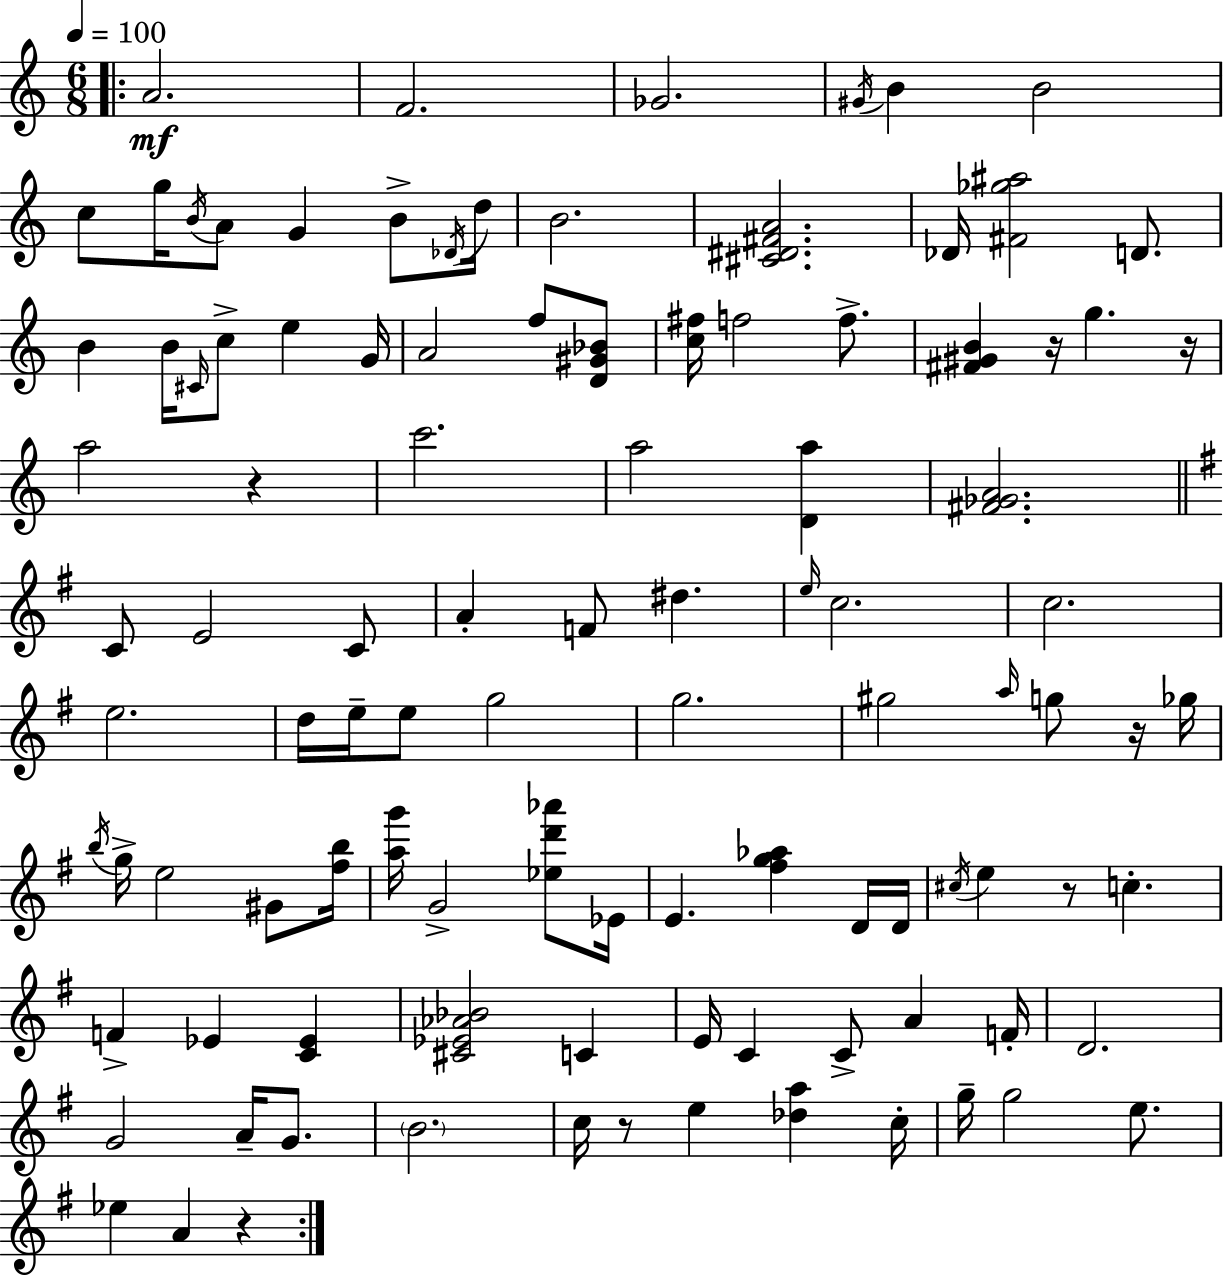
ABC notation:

X:1
T:
M:6/8
L:1/8
Q:1/4=100
K:Am
|: !mf!A6 | F6 | _G6 | {/^G/2} B2 B4 |
c g/2 {/B/2} A G2 !accent!B {/_D/2} =d/2 | B6 | [^C^D^FA]6 | _D/2 [^F_g^a]4 =D3/2 |
B2 B/2 {^C/2} !accent!=c e2 G/2 | A4 f [D^G_B] | [c^f]/2 =f4 !accent!=f3/2 | [^F^GB]2 z/2 =g3 z/2 |
a4 z2 | c'6 | a4 [Da]2 | [^F_GA]6 ||
K:Em
C E4 C | .A2 =F ^d3 | {e/2} c6 | c6 |
e6 | d/2 !tenuto!e/2 e g4 | g6 | ^g4 {a/2} =g z/2 _g/2 |
{/b/2} !accent!g/2 e4 ^G [fb]/2 | [ag']/2 !accent!G4 [_ed'_a'] _E/2 | E3 [fg_a]2 D/2 D/2 | {/^c/2} e2 z .=c3 |
!accent!=F2 _E2 [C_E]2 | [^C_E_A_B]4 =C2 | E/2 C2 !accent!C A2 .=F/2 | D6 |
G4 !tenuto!A/2 G3/2 | B6 | c/2 z e2 [_da]2 .c/2 | !tenuto!g/2 g4 e3/2 |
_e2 A2 z2 :|